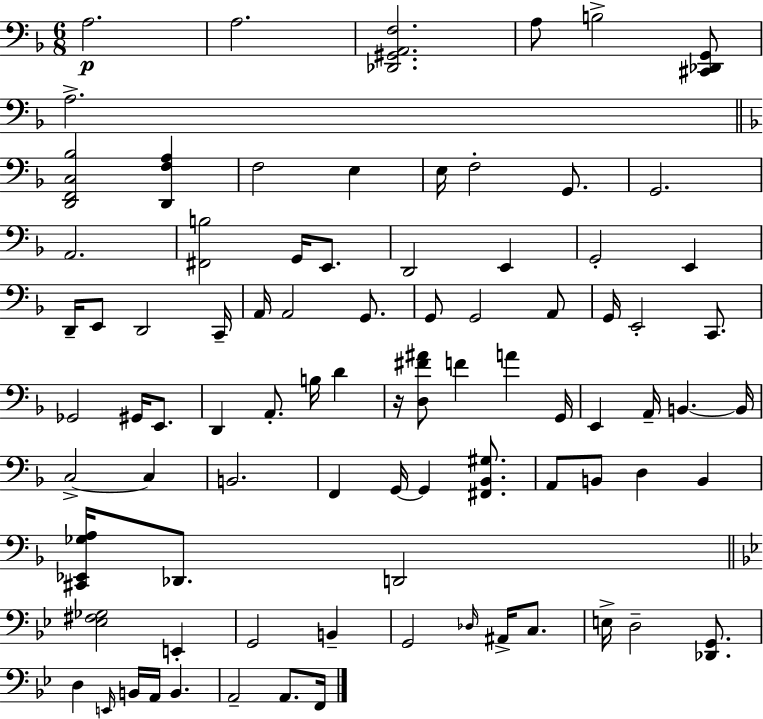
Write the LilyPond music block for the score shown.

{
  \clef bass
  \numericTimeSignature
  \time 6/8
  \key f \major
  a2.\p | a2. | <des, gis, a, f>2. | a8 b2-> <cis, des, g,>8 | \break a2.-> | \bar "||" \break \key d \minor <d, f, c bes>2 <d, f a>4 | f2 e4 | e16 f2-. g,8. | g,2. | \break a,2. | <fis, b>2 g,16 e,8. | d,2 e,4 | g,2-. e,4 | \break d,16-- e,8 d,2 c,16-- | a,16 a,2 g,8. | g,8 g,2 a,8 | g,16 e,2-. c,8. | \break ges,2 gis,16 e,8. | d,4 a,8.-. b16 d'4 | r16 <d fis' ais'>8 f'4 a'4 g,16 | e,4 a,16-- b,4.~ b,16 | \break c2->~ c4 | b,2. | f,4 g,16~ g,4 <fis, bes, gis>8. | a,8 b,8 d4 b,4 | \break <cis, ees, ges a>16 des,8. d,2 | \bar "||" \break \key bes \major <ees fis ges>2 e,4-. | g,2 b,4-- | g,2 \grace { des16 } ais,16-> c8. | e16-> d2-- <des, g,>8. | \break d4 \grace { e,16 } b,16 a,16 b,4. | a,2-- a,8. f,16 | \bar "|."
}